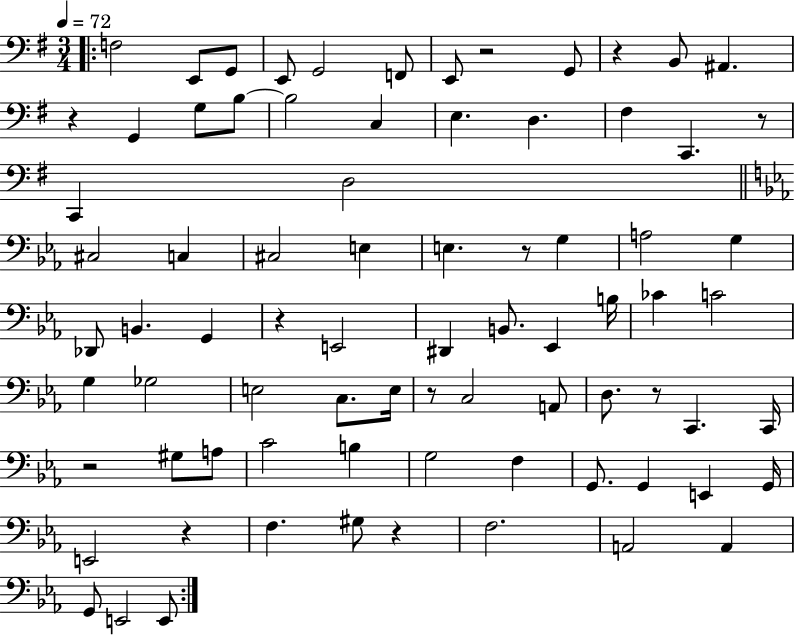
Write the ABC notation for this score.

X:1
T:
M:3/4
L:1/8
Q:1/4=72
K:G clef=bass
|: =F,4 E,, G,, | E,, G,,4 =F,, | E,, z4 G,, | z2 B,, ^A,,3 |
z2 G,,2 G, B,- | B,4 C,2 | E,3 D,3 | F,2 C,,3 z |
C,,2 D,4 ||
K:Eb clef=bass
^C,4 =C,2 | ^C,4 =E,2 | =E,3 z G,2 | =A,4 G,2 |
_D,, =B,,3 G,,2 | z2 =E,,4 | ^D,,2 =B,,3/2 E,,2 =B,/2 | _C2 =C4 |
G,2 _G,4 | =E,4 C,3/2 =E,/2 | z C,4 =A,, | D,3/2 z C,,3 C,,/2 |
z4 ^G, =A, | C4 =B,2 | G,4 F,2 | G,,3/2 G,,2 =E,,2 G,,/2 |
=E,,4 z2 | F,3 ^G, z2 | F,6 | =A,,4 =A,,2 |
G,, =E,,4 =E,, :|